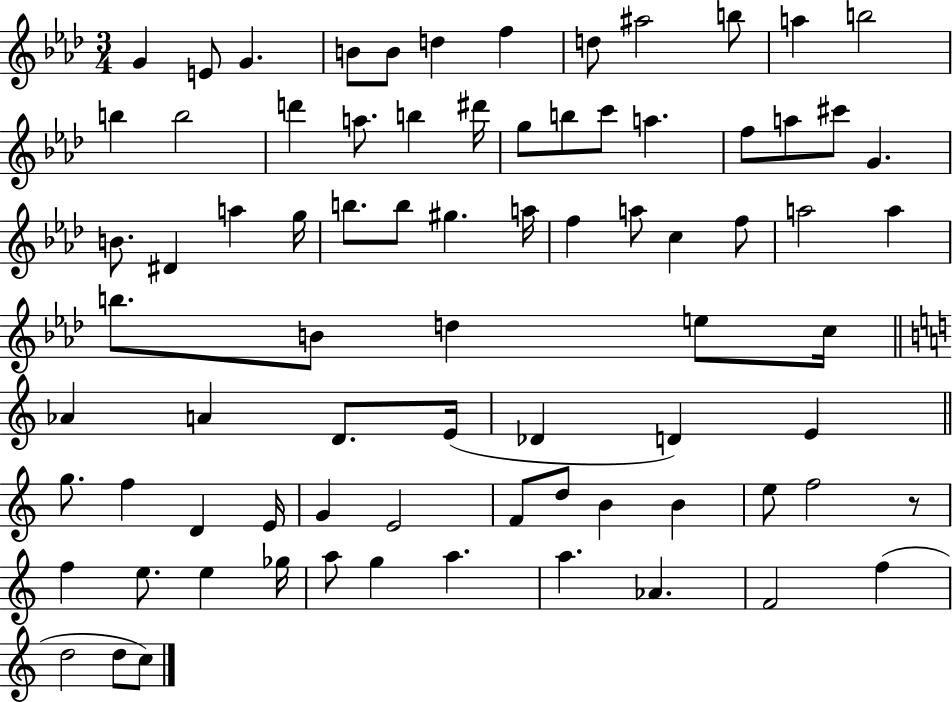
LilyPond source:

{
  \clef treble
  \numericTimeSignature
  \time 3/4
  \key aes \major
  g'4 e'8 g'4. | b'8 b'8 d''4 f''4 | d''8 ais''2 b''8 | a''4 b''2 | \break b''4 b''2 | d'''4 a''8. b''4 dis'''16 | g''8 b''8 c'''8 a''4. | f''8 a''8 cis'''8 g'4. | \break b'8. dis'4 a''4 g''16 | b''8. b''8 gis''4. a''16 | f''4 a''8 c''4 f''8 | a''2 a''4 | \break b''8. b'8 d''4 e''8 c''16 | \bar "||" \break \key a \minor aes'4 a'4 d'8. e'16( | des'4 d'4) e'4 | \bar "||" \break \key c \major g''8. f''4 d'4 e'16 | g'4 e'2 | f'8 d''8 b'4 b'4 | e''8 f''2 r8 | \break f''4 e''8. e''4 ges''16 | a''8 g''4 a''4. | a''4. aes'4. | f'2 f''4( | \break d''2 d''8 c''8) | \bar "|."
}